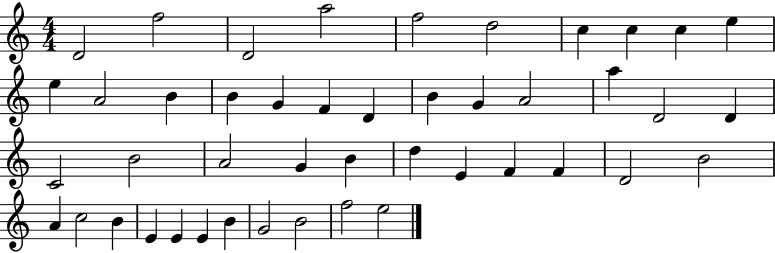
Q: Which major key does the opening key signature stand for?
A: C major